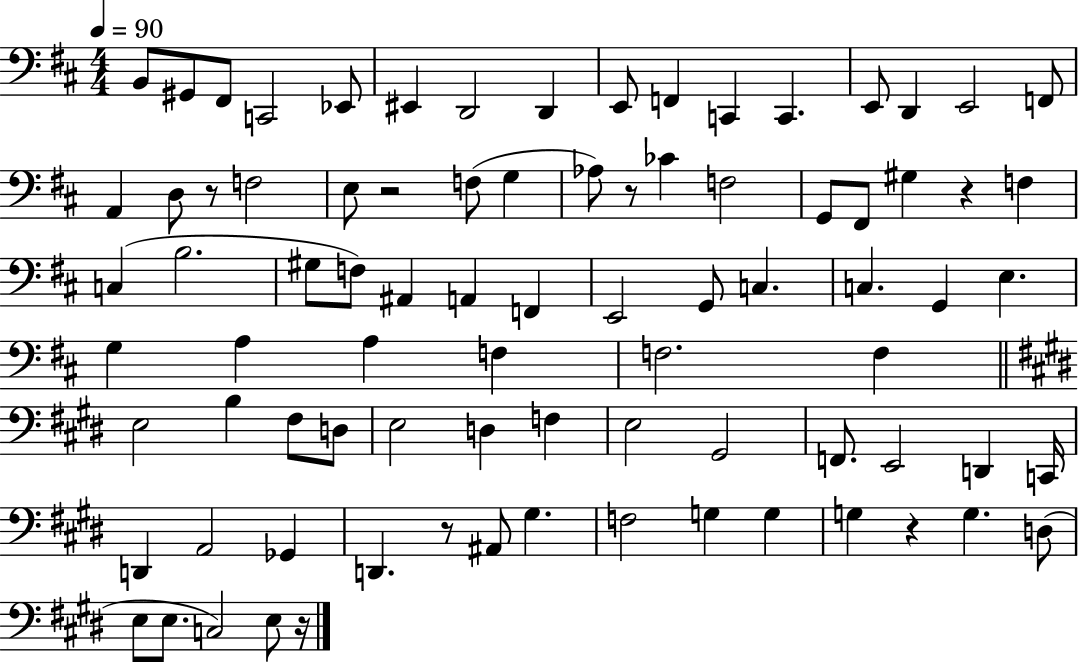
{
  \clef bass
  \numericTimeSignature
  \time 4/4
  \key d \major
  \tempo 4 = 90
  b,8 gis,8 fis,8 c,2 ees,8 | eis,4 d,2 d,4 | e,8 f,4 c,4 c,4. | e,8 d,4 e,2 f,8 | \break a,4 d8 r8 f2 | e8 r2 f8( g4 | aes8) r8 ces'4 f2 | g,8 fis,8 gis4 r4 f4 | \break c4( b2. | gis8 f8) ais,4 a,4 f,4 | e,2 g,8 c4. | c4. g,4 e4. | \break g4 a4 a4 f4 | f2. f4 | \bar "||" \break \key e \major e2 b4 fis8 d8 | e2 d4 f4 | e2 gis,2 | f,8. e,2 d,4 c,16 | \break d,4 a,2 ges,4 | d,4. r8 ais,8 gis4. | f2 g4 g4 | g4 r4 g4. d8( | \break e8 e8. c2) e8 r16 | \bar "|."
}